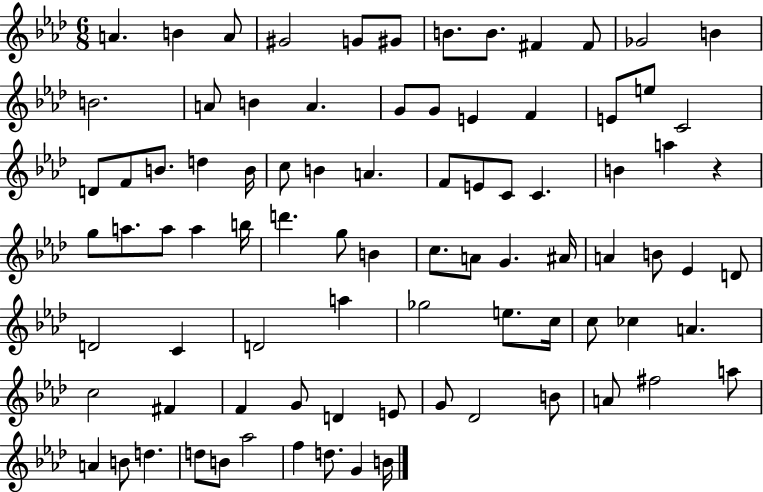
X:1
T:
M:6/8
L:1/8
K:Ab
=A3 =B2 =A | ^G4 =G ^G | =B3/2 =B3/2 ^F2 ^F | _G4 =B2 |
=B6 | =A =B2 =A3 | G G =E2 F2 | =E =e C4 |
=D F =B3/2 =d2 =B/2 | c =B2 =A3 | F =E C C3 | =B2 =a2 z2 |
g =a3/2 =a =a2 =b/2 | =d'3 g =B2 | c3/2 =A G3 ^A/2 | =A2 =B E2 =D |
=D4 C2 | =D4 =a2 | _g4 =e3/2 c/2 | c _c2 =A3 |
c4 ^F2 | F2 G =D2 =E | G D4 =B | =A ^f4 =a |
=A2 =B =d3 | =d =B a4 | f2 =d3/2 G2 =B/2 |]